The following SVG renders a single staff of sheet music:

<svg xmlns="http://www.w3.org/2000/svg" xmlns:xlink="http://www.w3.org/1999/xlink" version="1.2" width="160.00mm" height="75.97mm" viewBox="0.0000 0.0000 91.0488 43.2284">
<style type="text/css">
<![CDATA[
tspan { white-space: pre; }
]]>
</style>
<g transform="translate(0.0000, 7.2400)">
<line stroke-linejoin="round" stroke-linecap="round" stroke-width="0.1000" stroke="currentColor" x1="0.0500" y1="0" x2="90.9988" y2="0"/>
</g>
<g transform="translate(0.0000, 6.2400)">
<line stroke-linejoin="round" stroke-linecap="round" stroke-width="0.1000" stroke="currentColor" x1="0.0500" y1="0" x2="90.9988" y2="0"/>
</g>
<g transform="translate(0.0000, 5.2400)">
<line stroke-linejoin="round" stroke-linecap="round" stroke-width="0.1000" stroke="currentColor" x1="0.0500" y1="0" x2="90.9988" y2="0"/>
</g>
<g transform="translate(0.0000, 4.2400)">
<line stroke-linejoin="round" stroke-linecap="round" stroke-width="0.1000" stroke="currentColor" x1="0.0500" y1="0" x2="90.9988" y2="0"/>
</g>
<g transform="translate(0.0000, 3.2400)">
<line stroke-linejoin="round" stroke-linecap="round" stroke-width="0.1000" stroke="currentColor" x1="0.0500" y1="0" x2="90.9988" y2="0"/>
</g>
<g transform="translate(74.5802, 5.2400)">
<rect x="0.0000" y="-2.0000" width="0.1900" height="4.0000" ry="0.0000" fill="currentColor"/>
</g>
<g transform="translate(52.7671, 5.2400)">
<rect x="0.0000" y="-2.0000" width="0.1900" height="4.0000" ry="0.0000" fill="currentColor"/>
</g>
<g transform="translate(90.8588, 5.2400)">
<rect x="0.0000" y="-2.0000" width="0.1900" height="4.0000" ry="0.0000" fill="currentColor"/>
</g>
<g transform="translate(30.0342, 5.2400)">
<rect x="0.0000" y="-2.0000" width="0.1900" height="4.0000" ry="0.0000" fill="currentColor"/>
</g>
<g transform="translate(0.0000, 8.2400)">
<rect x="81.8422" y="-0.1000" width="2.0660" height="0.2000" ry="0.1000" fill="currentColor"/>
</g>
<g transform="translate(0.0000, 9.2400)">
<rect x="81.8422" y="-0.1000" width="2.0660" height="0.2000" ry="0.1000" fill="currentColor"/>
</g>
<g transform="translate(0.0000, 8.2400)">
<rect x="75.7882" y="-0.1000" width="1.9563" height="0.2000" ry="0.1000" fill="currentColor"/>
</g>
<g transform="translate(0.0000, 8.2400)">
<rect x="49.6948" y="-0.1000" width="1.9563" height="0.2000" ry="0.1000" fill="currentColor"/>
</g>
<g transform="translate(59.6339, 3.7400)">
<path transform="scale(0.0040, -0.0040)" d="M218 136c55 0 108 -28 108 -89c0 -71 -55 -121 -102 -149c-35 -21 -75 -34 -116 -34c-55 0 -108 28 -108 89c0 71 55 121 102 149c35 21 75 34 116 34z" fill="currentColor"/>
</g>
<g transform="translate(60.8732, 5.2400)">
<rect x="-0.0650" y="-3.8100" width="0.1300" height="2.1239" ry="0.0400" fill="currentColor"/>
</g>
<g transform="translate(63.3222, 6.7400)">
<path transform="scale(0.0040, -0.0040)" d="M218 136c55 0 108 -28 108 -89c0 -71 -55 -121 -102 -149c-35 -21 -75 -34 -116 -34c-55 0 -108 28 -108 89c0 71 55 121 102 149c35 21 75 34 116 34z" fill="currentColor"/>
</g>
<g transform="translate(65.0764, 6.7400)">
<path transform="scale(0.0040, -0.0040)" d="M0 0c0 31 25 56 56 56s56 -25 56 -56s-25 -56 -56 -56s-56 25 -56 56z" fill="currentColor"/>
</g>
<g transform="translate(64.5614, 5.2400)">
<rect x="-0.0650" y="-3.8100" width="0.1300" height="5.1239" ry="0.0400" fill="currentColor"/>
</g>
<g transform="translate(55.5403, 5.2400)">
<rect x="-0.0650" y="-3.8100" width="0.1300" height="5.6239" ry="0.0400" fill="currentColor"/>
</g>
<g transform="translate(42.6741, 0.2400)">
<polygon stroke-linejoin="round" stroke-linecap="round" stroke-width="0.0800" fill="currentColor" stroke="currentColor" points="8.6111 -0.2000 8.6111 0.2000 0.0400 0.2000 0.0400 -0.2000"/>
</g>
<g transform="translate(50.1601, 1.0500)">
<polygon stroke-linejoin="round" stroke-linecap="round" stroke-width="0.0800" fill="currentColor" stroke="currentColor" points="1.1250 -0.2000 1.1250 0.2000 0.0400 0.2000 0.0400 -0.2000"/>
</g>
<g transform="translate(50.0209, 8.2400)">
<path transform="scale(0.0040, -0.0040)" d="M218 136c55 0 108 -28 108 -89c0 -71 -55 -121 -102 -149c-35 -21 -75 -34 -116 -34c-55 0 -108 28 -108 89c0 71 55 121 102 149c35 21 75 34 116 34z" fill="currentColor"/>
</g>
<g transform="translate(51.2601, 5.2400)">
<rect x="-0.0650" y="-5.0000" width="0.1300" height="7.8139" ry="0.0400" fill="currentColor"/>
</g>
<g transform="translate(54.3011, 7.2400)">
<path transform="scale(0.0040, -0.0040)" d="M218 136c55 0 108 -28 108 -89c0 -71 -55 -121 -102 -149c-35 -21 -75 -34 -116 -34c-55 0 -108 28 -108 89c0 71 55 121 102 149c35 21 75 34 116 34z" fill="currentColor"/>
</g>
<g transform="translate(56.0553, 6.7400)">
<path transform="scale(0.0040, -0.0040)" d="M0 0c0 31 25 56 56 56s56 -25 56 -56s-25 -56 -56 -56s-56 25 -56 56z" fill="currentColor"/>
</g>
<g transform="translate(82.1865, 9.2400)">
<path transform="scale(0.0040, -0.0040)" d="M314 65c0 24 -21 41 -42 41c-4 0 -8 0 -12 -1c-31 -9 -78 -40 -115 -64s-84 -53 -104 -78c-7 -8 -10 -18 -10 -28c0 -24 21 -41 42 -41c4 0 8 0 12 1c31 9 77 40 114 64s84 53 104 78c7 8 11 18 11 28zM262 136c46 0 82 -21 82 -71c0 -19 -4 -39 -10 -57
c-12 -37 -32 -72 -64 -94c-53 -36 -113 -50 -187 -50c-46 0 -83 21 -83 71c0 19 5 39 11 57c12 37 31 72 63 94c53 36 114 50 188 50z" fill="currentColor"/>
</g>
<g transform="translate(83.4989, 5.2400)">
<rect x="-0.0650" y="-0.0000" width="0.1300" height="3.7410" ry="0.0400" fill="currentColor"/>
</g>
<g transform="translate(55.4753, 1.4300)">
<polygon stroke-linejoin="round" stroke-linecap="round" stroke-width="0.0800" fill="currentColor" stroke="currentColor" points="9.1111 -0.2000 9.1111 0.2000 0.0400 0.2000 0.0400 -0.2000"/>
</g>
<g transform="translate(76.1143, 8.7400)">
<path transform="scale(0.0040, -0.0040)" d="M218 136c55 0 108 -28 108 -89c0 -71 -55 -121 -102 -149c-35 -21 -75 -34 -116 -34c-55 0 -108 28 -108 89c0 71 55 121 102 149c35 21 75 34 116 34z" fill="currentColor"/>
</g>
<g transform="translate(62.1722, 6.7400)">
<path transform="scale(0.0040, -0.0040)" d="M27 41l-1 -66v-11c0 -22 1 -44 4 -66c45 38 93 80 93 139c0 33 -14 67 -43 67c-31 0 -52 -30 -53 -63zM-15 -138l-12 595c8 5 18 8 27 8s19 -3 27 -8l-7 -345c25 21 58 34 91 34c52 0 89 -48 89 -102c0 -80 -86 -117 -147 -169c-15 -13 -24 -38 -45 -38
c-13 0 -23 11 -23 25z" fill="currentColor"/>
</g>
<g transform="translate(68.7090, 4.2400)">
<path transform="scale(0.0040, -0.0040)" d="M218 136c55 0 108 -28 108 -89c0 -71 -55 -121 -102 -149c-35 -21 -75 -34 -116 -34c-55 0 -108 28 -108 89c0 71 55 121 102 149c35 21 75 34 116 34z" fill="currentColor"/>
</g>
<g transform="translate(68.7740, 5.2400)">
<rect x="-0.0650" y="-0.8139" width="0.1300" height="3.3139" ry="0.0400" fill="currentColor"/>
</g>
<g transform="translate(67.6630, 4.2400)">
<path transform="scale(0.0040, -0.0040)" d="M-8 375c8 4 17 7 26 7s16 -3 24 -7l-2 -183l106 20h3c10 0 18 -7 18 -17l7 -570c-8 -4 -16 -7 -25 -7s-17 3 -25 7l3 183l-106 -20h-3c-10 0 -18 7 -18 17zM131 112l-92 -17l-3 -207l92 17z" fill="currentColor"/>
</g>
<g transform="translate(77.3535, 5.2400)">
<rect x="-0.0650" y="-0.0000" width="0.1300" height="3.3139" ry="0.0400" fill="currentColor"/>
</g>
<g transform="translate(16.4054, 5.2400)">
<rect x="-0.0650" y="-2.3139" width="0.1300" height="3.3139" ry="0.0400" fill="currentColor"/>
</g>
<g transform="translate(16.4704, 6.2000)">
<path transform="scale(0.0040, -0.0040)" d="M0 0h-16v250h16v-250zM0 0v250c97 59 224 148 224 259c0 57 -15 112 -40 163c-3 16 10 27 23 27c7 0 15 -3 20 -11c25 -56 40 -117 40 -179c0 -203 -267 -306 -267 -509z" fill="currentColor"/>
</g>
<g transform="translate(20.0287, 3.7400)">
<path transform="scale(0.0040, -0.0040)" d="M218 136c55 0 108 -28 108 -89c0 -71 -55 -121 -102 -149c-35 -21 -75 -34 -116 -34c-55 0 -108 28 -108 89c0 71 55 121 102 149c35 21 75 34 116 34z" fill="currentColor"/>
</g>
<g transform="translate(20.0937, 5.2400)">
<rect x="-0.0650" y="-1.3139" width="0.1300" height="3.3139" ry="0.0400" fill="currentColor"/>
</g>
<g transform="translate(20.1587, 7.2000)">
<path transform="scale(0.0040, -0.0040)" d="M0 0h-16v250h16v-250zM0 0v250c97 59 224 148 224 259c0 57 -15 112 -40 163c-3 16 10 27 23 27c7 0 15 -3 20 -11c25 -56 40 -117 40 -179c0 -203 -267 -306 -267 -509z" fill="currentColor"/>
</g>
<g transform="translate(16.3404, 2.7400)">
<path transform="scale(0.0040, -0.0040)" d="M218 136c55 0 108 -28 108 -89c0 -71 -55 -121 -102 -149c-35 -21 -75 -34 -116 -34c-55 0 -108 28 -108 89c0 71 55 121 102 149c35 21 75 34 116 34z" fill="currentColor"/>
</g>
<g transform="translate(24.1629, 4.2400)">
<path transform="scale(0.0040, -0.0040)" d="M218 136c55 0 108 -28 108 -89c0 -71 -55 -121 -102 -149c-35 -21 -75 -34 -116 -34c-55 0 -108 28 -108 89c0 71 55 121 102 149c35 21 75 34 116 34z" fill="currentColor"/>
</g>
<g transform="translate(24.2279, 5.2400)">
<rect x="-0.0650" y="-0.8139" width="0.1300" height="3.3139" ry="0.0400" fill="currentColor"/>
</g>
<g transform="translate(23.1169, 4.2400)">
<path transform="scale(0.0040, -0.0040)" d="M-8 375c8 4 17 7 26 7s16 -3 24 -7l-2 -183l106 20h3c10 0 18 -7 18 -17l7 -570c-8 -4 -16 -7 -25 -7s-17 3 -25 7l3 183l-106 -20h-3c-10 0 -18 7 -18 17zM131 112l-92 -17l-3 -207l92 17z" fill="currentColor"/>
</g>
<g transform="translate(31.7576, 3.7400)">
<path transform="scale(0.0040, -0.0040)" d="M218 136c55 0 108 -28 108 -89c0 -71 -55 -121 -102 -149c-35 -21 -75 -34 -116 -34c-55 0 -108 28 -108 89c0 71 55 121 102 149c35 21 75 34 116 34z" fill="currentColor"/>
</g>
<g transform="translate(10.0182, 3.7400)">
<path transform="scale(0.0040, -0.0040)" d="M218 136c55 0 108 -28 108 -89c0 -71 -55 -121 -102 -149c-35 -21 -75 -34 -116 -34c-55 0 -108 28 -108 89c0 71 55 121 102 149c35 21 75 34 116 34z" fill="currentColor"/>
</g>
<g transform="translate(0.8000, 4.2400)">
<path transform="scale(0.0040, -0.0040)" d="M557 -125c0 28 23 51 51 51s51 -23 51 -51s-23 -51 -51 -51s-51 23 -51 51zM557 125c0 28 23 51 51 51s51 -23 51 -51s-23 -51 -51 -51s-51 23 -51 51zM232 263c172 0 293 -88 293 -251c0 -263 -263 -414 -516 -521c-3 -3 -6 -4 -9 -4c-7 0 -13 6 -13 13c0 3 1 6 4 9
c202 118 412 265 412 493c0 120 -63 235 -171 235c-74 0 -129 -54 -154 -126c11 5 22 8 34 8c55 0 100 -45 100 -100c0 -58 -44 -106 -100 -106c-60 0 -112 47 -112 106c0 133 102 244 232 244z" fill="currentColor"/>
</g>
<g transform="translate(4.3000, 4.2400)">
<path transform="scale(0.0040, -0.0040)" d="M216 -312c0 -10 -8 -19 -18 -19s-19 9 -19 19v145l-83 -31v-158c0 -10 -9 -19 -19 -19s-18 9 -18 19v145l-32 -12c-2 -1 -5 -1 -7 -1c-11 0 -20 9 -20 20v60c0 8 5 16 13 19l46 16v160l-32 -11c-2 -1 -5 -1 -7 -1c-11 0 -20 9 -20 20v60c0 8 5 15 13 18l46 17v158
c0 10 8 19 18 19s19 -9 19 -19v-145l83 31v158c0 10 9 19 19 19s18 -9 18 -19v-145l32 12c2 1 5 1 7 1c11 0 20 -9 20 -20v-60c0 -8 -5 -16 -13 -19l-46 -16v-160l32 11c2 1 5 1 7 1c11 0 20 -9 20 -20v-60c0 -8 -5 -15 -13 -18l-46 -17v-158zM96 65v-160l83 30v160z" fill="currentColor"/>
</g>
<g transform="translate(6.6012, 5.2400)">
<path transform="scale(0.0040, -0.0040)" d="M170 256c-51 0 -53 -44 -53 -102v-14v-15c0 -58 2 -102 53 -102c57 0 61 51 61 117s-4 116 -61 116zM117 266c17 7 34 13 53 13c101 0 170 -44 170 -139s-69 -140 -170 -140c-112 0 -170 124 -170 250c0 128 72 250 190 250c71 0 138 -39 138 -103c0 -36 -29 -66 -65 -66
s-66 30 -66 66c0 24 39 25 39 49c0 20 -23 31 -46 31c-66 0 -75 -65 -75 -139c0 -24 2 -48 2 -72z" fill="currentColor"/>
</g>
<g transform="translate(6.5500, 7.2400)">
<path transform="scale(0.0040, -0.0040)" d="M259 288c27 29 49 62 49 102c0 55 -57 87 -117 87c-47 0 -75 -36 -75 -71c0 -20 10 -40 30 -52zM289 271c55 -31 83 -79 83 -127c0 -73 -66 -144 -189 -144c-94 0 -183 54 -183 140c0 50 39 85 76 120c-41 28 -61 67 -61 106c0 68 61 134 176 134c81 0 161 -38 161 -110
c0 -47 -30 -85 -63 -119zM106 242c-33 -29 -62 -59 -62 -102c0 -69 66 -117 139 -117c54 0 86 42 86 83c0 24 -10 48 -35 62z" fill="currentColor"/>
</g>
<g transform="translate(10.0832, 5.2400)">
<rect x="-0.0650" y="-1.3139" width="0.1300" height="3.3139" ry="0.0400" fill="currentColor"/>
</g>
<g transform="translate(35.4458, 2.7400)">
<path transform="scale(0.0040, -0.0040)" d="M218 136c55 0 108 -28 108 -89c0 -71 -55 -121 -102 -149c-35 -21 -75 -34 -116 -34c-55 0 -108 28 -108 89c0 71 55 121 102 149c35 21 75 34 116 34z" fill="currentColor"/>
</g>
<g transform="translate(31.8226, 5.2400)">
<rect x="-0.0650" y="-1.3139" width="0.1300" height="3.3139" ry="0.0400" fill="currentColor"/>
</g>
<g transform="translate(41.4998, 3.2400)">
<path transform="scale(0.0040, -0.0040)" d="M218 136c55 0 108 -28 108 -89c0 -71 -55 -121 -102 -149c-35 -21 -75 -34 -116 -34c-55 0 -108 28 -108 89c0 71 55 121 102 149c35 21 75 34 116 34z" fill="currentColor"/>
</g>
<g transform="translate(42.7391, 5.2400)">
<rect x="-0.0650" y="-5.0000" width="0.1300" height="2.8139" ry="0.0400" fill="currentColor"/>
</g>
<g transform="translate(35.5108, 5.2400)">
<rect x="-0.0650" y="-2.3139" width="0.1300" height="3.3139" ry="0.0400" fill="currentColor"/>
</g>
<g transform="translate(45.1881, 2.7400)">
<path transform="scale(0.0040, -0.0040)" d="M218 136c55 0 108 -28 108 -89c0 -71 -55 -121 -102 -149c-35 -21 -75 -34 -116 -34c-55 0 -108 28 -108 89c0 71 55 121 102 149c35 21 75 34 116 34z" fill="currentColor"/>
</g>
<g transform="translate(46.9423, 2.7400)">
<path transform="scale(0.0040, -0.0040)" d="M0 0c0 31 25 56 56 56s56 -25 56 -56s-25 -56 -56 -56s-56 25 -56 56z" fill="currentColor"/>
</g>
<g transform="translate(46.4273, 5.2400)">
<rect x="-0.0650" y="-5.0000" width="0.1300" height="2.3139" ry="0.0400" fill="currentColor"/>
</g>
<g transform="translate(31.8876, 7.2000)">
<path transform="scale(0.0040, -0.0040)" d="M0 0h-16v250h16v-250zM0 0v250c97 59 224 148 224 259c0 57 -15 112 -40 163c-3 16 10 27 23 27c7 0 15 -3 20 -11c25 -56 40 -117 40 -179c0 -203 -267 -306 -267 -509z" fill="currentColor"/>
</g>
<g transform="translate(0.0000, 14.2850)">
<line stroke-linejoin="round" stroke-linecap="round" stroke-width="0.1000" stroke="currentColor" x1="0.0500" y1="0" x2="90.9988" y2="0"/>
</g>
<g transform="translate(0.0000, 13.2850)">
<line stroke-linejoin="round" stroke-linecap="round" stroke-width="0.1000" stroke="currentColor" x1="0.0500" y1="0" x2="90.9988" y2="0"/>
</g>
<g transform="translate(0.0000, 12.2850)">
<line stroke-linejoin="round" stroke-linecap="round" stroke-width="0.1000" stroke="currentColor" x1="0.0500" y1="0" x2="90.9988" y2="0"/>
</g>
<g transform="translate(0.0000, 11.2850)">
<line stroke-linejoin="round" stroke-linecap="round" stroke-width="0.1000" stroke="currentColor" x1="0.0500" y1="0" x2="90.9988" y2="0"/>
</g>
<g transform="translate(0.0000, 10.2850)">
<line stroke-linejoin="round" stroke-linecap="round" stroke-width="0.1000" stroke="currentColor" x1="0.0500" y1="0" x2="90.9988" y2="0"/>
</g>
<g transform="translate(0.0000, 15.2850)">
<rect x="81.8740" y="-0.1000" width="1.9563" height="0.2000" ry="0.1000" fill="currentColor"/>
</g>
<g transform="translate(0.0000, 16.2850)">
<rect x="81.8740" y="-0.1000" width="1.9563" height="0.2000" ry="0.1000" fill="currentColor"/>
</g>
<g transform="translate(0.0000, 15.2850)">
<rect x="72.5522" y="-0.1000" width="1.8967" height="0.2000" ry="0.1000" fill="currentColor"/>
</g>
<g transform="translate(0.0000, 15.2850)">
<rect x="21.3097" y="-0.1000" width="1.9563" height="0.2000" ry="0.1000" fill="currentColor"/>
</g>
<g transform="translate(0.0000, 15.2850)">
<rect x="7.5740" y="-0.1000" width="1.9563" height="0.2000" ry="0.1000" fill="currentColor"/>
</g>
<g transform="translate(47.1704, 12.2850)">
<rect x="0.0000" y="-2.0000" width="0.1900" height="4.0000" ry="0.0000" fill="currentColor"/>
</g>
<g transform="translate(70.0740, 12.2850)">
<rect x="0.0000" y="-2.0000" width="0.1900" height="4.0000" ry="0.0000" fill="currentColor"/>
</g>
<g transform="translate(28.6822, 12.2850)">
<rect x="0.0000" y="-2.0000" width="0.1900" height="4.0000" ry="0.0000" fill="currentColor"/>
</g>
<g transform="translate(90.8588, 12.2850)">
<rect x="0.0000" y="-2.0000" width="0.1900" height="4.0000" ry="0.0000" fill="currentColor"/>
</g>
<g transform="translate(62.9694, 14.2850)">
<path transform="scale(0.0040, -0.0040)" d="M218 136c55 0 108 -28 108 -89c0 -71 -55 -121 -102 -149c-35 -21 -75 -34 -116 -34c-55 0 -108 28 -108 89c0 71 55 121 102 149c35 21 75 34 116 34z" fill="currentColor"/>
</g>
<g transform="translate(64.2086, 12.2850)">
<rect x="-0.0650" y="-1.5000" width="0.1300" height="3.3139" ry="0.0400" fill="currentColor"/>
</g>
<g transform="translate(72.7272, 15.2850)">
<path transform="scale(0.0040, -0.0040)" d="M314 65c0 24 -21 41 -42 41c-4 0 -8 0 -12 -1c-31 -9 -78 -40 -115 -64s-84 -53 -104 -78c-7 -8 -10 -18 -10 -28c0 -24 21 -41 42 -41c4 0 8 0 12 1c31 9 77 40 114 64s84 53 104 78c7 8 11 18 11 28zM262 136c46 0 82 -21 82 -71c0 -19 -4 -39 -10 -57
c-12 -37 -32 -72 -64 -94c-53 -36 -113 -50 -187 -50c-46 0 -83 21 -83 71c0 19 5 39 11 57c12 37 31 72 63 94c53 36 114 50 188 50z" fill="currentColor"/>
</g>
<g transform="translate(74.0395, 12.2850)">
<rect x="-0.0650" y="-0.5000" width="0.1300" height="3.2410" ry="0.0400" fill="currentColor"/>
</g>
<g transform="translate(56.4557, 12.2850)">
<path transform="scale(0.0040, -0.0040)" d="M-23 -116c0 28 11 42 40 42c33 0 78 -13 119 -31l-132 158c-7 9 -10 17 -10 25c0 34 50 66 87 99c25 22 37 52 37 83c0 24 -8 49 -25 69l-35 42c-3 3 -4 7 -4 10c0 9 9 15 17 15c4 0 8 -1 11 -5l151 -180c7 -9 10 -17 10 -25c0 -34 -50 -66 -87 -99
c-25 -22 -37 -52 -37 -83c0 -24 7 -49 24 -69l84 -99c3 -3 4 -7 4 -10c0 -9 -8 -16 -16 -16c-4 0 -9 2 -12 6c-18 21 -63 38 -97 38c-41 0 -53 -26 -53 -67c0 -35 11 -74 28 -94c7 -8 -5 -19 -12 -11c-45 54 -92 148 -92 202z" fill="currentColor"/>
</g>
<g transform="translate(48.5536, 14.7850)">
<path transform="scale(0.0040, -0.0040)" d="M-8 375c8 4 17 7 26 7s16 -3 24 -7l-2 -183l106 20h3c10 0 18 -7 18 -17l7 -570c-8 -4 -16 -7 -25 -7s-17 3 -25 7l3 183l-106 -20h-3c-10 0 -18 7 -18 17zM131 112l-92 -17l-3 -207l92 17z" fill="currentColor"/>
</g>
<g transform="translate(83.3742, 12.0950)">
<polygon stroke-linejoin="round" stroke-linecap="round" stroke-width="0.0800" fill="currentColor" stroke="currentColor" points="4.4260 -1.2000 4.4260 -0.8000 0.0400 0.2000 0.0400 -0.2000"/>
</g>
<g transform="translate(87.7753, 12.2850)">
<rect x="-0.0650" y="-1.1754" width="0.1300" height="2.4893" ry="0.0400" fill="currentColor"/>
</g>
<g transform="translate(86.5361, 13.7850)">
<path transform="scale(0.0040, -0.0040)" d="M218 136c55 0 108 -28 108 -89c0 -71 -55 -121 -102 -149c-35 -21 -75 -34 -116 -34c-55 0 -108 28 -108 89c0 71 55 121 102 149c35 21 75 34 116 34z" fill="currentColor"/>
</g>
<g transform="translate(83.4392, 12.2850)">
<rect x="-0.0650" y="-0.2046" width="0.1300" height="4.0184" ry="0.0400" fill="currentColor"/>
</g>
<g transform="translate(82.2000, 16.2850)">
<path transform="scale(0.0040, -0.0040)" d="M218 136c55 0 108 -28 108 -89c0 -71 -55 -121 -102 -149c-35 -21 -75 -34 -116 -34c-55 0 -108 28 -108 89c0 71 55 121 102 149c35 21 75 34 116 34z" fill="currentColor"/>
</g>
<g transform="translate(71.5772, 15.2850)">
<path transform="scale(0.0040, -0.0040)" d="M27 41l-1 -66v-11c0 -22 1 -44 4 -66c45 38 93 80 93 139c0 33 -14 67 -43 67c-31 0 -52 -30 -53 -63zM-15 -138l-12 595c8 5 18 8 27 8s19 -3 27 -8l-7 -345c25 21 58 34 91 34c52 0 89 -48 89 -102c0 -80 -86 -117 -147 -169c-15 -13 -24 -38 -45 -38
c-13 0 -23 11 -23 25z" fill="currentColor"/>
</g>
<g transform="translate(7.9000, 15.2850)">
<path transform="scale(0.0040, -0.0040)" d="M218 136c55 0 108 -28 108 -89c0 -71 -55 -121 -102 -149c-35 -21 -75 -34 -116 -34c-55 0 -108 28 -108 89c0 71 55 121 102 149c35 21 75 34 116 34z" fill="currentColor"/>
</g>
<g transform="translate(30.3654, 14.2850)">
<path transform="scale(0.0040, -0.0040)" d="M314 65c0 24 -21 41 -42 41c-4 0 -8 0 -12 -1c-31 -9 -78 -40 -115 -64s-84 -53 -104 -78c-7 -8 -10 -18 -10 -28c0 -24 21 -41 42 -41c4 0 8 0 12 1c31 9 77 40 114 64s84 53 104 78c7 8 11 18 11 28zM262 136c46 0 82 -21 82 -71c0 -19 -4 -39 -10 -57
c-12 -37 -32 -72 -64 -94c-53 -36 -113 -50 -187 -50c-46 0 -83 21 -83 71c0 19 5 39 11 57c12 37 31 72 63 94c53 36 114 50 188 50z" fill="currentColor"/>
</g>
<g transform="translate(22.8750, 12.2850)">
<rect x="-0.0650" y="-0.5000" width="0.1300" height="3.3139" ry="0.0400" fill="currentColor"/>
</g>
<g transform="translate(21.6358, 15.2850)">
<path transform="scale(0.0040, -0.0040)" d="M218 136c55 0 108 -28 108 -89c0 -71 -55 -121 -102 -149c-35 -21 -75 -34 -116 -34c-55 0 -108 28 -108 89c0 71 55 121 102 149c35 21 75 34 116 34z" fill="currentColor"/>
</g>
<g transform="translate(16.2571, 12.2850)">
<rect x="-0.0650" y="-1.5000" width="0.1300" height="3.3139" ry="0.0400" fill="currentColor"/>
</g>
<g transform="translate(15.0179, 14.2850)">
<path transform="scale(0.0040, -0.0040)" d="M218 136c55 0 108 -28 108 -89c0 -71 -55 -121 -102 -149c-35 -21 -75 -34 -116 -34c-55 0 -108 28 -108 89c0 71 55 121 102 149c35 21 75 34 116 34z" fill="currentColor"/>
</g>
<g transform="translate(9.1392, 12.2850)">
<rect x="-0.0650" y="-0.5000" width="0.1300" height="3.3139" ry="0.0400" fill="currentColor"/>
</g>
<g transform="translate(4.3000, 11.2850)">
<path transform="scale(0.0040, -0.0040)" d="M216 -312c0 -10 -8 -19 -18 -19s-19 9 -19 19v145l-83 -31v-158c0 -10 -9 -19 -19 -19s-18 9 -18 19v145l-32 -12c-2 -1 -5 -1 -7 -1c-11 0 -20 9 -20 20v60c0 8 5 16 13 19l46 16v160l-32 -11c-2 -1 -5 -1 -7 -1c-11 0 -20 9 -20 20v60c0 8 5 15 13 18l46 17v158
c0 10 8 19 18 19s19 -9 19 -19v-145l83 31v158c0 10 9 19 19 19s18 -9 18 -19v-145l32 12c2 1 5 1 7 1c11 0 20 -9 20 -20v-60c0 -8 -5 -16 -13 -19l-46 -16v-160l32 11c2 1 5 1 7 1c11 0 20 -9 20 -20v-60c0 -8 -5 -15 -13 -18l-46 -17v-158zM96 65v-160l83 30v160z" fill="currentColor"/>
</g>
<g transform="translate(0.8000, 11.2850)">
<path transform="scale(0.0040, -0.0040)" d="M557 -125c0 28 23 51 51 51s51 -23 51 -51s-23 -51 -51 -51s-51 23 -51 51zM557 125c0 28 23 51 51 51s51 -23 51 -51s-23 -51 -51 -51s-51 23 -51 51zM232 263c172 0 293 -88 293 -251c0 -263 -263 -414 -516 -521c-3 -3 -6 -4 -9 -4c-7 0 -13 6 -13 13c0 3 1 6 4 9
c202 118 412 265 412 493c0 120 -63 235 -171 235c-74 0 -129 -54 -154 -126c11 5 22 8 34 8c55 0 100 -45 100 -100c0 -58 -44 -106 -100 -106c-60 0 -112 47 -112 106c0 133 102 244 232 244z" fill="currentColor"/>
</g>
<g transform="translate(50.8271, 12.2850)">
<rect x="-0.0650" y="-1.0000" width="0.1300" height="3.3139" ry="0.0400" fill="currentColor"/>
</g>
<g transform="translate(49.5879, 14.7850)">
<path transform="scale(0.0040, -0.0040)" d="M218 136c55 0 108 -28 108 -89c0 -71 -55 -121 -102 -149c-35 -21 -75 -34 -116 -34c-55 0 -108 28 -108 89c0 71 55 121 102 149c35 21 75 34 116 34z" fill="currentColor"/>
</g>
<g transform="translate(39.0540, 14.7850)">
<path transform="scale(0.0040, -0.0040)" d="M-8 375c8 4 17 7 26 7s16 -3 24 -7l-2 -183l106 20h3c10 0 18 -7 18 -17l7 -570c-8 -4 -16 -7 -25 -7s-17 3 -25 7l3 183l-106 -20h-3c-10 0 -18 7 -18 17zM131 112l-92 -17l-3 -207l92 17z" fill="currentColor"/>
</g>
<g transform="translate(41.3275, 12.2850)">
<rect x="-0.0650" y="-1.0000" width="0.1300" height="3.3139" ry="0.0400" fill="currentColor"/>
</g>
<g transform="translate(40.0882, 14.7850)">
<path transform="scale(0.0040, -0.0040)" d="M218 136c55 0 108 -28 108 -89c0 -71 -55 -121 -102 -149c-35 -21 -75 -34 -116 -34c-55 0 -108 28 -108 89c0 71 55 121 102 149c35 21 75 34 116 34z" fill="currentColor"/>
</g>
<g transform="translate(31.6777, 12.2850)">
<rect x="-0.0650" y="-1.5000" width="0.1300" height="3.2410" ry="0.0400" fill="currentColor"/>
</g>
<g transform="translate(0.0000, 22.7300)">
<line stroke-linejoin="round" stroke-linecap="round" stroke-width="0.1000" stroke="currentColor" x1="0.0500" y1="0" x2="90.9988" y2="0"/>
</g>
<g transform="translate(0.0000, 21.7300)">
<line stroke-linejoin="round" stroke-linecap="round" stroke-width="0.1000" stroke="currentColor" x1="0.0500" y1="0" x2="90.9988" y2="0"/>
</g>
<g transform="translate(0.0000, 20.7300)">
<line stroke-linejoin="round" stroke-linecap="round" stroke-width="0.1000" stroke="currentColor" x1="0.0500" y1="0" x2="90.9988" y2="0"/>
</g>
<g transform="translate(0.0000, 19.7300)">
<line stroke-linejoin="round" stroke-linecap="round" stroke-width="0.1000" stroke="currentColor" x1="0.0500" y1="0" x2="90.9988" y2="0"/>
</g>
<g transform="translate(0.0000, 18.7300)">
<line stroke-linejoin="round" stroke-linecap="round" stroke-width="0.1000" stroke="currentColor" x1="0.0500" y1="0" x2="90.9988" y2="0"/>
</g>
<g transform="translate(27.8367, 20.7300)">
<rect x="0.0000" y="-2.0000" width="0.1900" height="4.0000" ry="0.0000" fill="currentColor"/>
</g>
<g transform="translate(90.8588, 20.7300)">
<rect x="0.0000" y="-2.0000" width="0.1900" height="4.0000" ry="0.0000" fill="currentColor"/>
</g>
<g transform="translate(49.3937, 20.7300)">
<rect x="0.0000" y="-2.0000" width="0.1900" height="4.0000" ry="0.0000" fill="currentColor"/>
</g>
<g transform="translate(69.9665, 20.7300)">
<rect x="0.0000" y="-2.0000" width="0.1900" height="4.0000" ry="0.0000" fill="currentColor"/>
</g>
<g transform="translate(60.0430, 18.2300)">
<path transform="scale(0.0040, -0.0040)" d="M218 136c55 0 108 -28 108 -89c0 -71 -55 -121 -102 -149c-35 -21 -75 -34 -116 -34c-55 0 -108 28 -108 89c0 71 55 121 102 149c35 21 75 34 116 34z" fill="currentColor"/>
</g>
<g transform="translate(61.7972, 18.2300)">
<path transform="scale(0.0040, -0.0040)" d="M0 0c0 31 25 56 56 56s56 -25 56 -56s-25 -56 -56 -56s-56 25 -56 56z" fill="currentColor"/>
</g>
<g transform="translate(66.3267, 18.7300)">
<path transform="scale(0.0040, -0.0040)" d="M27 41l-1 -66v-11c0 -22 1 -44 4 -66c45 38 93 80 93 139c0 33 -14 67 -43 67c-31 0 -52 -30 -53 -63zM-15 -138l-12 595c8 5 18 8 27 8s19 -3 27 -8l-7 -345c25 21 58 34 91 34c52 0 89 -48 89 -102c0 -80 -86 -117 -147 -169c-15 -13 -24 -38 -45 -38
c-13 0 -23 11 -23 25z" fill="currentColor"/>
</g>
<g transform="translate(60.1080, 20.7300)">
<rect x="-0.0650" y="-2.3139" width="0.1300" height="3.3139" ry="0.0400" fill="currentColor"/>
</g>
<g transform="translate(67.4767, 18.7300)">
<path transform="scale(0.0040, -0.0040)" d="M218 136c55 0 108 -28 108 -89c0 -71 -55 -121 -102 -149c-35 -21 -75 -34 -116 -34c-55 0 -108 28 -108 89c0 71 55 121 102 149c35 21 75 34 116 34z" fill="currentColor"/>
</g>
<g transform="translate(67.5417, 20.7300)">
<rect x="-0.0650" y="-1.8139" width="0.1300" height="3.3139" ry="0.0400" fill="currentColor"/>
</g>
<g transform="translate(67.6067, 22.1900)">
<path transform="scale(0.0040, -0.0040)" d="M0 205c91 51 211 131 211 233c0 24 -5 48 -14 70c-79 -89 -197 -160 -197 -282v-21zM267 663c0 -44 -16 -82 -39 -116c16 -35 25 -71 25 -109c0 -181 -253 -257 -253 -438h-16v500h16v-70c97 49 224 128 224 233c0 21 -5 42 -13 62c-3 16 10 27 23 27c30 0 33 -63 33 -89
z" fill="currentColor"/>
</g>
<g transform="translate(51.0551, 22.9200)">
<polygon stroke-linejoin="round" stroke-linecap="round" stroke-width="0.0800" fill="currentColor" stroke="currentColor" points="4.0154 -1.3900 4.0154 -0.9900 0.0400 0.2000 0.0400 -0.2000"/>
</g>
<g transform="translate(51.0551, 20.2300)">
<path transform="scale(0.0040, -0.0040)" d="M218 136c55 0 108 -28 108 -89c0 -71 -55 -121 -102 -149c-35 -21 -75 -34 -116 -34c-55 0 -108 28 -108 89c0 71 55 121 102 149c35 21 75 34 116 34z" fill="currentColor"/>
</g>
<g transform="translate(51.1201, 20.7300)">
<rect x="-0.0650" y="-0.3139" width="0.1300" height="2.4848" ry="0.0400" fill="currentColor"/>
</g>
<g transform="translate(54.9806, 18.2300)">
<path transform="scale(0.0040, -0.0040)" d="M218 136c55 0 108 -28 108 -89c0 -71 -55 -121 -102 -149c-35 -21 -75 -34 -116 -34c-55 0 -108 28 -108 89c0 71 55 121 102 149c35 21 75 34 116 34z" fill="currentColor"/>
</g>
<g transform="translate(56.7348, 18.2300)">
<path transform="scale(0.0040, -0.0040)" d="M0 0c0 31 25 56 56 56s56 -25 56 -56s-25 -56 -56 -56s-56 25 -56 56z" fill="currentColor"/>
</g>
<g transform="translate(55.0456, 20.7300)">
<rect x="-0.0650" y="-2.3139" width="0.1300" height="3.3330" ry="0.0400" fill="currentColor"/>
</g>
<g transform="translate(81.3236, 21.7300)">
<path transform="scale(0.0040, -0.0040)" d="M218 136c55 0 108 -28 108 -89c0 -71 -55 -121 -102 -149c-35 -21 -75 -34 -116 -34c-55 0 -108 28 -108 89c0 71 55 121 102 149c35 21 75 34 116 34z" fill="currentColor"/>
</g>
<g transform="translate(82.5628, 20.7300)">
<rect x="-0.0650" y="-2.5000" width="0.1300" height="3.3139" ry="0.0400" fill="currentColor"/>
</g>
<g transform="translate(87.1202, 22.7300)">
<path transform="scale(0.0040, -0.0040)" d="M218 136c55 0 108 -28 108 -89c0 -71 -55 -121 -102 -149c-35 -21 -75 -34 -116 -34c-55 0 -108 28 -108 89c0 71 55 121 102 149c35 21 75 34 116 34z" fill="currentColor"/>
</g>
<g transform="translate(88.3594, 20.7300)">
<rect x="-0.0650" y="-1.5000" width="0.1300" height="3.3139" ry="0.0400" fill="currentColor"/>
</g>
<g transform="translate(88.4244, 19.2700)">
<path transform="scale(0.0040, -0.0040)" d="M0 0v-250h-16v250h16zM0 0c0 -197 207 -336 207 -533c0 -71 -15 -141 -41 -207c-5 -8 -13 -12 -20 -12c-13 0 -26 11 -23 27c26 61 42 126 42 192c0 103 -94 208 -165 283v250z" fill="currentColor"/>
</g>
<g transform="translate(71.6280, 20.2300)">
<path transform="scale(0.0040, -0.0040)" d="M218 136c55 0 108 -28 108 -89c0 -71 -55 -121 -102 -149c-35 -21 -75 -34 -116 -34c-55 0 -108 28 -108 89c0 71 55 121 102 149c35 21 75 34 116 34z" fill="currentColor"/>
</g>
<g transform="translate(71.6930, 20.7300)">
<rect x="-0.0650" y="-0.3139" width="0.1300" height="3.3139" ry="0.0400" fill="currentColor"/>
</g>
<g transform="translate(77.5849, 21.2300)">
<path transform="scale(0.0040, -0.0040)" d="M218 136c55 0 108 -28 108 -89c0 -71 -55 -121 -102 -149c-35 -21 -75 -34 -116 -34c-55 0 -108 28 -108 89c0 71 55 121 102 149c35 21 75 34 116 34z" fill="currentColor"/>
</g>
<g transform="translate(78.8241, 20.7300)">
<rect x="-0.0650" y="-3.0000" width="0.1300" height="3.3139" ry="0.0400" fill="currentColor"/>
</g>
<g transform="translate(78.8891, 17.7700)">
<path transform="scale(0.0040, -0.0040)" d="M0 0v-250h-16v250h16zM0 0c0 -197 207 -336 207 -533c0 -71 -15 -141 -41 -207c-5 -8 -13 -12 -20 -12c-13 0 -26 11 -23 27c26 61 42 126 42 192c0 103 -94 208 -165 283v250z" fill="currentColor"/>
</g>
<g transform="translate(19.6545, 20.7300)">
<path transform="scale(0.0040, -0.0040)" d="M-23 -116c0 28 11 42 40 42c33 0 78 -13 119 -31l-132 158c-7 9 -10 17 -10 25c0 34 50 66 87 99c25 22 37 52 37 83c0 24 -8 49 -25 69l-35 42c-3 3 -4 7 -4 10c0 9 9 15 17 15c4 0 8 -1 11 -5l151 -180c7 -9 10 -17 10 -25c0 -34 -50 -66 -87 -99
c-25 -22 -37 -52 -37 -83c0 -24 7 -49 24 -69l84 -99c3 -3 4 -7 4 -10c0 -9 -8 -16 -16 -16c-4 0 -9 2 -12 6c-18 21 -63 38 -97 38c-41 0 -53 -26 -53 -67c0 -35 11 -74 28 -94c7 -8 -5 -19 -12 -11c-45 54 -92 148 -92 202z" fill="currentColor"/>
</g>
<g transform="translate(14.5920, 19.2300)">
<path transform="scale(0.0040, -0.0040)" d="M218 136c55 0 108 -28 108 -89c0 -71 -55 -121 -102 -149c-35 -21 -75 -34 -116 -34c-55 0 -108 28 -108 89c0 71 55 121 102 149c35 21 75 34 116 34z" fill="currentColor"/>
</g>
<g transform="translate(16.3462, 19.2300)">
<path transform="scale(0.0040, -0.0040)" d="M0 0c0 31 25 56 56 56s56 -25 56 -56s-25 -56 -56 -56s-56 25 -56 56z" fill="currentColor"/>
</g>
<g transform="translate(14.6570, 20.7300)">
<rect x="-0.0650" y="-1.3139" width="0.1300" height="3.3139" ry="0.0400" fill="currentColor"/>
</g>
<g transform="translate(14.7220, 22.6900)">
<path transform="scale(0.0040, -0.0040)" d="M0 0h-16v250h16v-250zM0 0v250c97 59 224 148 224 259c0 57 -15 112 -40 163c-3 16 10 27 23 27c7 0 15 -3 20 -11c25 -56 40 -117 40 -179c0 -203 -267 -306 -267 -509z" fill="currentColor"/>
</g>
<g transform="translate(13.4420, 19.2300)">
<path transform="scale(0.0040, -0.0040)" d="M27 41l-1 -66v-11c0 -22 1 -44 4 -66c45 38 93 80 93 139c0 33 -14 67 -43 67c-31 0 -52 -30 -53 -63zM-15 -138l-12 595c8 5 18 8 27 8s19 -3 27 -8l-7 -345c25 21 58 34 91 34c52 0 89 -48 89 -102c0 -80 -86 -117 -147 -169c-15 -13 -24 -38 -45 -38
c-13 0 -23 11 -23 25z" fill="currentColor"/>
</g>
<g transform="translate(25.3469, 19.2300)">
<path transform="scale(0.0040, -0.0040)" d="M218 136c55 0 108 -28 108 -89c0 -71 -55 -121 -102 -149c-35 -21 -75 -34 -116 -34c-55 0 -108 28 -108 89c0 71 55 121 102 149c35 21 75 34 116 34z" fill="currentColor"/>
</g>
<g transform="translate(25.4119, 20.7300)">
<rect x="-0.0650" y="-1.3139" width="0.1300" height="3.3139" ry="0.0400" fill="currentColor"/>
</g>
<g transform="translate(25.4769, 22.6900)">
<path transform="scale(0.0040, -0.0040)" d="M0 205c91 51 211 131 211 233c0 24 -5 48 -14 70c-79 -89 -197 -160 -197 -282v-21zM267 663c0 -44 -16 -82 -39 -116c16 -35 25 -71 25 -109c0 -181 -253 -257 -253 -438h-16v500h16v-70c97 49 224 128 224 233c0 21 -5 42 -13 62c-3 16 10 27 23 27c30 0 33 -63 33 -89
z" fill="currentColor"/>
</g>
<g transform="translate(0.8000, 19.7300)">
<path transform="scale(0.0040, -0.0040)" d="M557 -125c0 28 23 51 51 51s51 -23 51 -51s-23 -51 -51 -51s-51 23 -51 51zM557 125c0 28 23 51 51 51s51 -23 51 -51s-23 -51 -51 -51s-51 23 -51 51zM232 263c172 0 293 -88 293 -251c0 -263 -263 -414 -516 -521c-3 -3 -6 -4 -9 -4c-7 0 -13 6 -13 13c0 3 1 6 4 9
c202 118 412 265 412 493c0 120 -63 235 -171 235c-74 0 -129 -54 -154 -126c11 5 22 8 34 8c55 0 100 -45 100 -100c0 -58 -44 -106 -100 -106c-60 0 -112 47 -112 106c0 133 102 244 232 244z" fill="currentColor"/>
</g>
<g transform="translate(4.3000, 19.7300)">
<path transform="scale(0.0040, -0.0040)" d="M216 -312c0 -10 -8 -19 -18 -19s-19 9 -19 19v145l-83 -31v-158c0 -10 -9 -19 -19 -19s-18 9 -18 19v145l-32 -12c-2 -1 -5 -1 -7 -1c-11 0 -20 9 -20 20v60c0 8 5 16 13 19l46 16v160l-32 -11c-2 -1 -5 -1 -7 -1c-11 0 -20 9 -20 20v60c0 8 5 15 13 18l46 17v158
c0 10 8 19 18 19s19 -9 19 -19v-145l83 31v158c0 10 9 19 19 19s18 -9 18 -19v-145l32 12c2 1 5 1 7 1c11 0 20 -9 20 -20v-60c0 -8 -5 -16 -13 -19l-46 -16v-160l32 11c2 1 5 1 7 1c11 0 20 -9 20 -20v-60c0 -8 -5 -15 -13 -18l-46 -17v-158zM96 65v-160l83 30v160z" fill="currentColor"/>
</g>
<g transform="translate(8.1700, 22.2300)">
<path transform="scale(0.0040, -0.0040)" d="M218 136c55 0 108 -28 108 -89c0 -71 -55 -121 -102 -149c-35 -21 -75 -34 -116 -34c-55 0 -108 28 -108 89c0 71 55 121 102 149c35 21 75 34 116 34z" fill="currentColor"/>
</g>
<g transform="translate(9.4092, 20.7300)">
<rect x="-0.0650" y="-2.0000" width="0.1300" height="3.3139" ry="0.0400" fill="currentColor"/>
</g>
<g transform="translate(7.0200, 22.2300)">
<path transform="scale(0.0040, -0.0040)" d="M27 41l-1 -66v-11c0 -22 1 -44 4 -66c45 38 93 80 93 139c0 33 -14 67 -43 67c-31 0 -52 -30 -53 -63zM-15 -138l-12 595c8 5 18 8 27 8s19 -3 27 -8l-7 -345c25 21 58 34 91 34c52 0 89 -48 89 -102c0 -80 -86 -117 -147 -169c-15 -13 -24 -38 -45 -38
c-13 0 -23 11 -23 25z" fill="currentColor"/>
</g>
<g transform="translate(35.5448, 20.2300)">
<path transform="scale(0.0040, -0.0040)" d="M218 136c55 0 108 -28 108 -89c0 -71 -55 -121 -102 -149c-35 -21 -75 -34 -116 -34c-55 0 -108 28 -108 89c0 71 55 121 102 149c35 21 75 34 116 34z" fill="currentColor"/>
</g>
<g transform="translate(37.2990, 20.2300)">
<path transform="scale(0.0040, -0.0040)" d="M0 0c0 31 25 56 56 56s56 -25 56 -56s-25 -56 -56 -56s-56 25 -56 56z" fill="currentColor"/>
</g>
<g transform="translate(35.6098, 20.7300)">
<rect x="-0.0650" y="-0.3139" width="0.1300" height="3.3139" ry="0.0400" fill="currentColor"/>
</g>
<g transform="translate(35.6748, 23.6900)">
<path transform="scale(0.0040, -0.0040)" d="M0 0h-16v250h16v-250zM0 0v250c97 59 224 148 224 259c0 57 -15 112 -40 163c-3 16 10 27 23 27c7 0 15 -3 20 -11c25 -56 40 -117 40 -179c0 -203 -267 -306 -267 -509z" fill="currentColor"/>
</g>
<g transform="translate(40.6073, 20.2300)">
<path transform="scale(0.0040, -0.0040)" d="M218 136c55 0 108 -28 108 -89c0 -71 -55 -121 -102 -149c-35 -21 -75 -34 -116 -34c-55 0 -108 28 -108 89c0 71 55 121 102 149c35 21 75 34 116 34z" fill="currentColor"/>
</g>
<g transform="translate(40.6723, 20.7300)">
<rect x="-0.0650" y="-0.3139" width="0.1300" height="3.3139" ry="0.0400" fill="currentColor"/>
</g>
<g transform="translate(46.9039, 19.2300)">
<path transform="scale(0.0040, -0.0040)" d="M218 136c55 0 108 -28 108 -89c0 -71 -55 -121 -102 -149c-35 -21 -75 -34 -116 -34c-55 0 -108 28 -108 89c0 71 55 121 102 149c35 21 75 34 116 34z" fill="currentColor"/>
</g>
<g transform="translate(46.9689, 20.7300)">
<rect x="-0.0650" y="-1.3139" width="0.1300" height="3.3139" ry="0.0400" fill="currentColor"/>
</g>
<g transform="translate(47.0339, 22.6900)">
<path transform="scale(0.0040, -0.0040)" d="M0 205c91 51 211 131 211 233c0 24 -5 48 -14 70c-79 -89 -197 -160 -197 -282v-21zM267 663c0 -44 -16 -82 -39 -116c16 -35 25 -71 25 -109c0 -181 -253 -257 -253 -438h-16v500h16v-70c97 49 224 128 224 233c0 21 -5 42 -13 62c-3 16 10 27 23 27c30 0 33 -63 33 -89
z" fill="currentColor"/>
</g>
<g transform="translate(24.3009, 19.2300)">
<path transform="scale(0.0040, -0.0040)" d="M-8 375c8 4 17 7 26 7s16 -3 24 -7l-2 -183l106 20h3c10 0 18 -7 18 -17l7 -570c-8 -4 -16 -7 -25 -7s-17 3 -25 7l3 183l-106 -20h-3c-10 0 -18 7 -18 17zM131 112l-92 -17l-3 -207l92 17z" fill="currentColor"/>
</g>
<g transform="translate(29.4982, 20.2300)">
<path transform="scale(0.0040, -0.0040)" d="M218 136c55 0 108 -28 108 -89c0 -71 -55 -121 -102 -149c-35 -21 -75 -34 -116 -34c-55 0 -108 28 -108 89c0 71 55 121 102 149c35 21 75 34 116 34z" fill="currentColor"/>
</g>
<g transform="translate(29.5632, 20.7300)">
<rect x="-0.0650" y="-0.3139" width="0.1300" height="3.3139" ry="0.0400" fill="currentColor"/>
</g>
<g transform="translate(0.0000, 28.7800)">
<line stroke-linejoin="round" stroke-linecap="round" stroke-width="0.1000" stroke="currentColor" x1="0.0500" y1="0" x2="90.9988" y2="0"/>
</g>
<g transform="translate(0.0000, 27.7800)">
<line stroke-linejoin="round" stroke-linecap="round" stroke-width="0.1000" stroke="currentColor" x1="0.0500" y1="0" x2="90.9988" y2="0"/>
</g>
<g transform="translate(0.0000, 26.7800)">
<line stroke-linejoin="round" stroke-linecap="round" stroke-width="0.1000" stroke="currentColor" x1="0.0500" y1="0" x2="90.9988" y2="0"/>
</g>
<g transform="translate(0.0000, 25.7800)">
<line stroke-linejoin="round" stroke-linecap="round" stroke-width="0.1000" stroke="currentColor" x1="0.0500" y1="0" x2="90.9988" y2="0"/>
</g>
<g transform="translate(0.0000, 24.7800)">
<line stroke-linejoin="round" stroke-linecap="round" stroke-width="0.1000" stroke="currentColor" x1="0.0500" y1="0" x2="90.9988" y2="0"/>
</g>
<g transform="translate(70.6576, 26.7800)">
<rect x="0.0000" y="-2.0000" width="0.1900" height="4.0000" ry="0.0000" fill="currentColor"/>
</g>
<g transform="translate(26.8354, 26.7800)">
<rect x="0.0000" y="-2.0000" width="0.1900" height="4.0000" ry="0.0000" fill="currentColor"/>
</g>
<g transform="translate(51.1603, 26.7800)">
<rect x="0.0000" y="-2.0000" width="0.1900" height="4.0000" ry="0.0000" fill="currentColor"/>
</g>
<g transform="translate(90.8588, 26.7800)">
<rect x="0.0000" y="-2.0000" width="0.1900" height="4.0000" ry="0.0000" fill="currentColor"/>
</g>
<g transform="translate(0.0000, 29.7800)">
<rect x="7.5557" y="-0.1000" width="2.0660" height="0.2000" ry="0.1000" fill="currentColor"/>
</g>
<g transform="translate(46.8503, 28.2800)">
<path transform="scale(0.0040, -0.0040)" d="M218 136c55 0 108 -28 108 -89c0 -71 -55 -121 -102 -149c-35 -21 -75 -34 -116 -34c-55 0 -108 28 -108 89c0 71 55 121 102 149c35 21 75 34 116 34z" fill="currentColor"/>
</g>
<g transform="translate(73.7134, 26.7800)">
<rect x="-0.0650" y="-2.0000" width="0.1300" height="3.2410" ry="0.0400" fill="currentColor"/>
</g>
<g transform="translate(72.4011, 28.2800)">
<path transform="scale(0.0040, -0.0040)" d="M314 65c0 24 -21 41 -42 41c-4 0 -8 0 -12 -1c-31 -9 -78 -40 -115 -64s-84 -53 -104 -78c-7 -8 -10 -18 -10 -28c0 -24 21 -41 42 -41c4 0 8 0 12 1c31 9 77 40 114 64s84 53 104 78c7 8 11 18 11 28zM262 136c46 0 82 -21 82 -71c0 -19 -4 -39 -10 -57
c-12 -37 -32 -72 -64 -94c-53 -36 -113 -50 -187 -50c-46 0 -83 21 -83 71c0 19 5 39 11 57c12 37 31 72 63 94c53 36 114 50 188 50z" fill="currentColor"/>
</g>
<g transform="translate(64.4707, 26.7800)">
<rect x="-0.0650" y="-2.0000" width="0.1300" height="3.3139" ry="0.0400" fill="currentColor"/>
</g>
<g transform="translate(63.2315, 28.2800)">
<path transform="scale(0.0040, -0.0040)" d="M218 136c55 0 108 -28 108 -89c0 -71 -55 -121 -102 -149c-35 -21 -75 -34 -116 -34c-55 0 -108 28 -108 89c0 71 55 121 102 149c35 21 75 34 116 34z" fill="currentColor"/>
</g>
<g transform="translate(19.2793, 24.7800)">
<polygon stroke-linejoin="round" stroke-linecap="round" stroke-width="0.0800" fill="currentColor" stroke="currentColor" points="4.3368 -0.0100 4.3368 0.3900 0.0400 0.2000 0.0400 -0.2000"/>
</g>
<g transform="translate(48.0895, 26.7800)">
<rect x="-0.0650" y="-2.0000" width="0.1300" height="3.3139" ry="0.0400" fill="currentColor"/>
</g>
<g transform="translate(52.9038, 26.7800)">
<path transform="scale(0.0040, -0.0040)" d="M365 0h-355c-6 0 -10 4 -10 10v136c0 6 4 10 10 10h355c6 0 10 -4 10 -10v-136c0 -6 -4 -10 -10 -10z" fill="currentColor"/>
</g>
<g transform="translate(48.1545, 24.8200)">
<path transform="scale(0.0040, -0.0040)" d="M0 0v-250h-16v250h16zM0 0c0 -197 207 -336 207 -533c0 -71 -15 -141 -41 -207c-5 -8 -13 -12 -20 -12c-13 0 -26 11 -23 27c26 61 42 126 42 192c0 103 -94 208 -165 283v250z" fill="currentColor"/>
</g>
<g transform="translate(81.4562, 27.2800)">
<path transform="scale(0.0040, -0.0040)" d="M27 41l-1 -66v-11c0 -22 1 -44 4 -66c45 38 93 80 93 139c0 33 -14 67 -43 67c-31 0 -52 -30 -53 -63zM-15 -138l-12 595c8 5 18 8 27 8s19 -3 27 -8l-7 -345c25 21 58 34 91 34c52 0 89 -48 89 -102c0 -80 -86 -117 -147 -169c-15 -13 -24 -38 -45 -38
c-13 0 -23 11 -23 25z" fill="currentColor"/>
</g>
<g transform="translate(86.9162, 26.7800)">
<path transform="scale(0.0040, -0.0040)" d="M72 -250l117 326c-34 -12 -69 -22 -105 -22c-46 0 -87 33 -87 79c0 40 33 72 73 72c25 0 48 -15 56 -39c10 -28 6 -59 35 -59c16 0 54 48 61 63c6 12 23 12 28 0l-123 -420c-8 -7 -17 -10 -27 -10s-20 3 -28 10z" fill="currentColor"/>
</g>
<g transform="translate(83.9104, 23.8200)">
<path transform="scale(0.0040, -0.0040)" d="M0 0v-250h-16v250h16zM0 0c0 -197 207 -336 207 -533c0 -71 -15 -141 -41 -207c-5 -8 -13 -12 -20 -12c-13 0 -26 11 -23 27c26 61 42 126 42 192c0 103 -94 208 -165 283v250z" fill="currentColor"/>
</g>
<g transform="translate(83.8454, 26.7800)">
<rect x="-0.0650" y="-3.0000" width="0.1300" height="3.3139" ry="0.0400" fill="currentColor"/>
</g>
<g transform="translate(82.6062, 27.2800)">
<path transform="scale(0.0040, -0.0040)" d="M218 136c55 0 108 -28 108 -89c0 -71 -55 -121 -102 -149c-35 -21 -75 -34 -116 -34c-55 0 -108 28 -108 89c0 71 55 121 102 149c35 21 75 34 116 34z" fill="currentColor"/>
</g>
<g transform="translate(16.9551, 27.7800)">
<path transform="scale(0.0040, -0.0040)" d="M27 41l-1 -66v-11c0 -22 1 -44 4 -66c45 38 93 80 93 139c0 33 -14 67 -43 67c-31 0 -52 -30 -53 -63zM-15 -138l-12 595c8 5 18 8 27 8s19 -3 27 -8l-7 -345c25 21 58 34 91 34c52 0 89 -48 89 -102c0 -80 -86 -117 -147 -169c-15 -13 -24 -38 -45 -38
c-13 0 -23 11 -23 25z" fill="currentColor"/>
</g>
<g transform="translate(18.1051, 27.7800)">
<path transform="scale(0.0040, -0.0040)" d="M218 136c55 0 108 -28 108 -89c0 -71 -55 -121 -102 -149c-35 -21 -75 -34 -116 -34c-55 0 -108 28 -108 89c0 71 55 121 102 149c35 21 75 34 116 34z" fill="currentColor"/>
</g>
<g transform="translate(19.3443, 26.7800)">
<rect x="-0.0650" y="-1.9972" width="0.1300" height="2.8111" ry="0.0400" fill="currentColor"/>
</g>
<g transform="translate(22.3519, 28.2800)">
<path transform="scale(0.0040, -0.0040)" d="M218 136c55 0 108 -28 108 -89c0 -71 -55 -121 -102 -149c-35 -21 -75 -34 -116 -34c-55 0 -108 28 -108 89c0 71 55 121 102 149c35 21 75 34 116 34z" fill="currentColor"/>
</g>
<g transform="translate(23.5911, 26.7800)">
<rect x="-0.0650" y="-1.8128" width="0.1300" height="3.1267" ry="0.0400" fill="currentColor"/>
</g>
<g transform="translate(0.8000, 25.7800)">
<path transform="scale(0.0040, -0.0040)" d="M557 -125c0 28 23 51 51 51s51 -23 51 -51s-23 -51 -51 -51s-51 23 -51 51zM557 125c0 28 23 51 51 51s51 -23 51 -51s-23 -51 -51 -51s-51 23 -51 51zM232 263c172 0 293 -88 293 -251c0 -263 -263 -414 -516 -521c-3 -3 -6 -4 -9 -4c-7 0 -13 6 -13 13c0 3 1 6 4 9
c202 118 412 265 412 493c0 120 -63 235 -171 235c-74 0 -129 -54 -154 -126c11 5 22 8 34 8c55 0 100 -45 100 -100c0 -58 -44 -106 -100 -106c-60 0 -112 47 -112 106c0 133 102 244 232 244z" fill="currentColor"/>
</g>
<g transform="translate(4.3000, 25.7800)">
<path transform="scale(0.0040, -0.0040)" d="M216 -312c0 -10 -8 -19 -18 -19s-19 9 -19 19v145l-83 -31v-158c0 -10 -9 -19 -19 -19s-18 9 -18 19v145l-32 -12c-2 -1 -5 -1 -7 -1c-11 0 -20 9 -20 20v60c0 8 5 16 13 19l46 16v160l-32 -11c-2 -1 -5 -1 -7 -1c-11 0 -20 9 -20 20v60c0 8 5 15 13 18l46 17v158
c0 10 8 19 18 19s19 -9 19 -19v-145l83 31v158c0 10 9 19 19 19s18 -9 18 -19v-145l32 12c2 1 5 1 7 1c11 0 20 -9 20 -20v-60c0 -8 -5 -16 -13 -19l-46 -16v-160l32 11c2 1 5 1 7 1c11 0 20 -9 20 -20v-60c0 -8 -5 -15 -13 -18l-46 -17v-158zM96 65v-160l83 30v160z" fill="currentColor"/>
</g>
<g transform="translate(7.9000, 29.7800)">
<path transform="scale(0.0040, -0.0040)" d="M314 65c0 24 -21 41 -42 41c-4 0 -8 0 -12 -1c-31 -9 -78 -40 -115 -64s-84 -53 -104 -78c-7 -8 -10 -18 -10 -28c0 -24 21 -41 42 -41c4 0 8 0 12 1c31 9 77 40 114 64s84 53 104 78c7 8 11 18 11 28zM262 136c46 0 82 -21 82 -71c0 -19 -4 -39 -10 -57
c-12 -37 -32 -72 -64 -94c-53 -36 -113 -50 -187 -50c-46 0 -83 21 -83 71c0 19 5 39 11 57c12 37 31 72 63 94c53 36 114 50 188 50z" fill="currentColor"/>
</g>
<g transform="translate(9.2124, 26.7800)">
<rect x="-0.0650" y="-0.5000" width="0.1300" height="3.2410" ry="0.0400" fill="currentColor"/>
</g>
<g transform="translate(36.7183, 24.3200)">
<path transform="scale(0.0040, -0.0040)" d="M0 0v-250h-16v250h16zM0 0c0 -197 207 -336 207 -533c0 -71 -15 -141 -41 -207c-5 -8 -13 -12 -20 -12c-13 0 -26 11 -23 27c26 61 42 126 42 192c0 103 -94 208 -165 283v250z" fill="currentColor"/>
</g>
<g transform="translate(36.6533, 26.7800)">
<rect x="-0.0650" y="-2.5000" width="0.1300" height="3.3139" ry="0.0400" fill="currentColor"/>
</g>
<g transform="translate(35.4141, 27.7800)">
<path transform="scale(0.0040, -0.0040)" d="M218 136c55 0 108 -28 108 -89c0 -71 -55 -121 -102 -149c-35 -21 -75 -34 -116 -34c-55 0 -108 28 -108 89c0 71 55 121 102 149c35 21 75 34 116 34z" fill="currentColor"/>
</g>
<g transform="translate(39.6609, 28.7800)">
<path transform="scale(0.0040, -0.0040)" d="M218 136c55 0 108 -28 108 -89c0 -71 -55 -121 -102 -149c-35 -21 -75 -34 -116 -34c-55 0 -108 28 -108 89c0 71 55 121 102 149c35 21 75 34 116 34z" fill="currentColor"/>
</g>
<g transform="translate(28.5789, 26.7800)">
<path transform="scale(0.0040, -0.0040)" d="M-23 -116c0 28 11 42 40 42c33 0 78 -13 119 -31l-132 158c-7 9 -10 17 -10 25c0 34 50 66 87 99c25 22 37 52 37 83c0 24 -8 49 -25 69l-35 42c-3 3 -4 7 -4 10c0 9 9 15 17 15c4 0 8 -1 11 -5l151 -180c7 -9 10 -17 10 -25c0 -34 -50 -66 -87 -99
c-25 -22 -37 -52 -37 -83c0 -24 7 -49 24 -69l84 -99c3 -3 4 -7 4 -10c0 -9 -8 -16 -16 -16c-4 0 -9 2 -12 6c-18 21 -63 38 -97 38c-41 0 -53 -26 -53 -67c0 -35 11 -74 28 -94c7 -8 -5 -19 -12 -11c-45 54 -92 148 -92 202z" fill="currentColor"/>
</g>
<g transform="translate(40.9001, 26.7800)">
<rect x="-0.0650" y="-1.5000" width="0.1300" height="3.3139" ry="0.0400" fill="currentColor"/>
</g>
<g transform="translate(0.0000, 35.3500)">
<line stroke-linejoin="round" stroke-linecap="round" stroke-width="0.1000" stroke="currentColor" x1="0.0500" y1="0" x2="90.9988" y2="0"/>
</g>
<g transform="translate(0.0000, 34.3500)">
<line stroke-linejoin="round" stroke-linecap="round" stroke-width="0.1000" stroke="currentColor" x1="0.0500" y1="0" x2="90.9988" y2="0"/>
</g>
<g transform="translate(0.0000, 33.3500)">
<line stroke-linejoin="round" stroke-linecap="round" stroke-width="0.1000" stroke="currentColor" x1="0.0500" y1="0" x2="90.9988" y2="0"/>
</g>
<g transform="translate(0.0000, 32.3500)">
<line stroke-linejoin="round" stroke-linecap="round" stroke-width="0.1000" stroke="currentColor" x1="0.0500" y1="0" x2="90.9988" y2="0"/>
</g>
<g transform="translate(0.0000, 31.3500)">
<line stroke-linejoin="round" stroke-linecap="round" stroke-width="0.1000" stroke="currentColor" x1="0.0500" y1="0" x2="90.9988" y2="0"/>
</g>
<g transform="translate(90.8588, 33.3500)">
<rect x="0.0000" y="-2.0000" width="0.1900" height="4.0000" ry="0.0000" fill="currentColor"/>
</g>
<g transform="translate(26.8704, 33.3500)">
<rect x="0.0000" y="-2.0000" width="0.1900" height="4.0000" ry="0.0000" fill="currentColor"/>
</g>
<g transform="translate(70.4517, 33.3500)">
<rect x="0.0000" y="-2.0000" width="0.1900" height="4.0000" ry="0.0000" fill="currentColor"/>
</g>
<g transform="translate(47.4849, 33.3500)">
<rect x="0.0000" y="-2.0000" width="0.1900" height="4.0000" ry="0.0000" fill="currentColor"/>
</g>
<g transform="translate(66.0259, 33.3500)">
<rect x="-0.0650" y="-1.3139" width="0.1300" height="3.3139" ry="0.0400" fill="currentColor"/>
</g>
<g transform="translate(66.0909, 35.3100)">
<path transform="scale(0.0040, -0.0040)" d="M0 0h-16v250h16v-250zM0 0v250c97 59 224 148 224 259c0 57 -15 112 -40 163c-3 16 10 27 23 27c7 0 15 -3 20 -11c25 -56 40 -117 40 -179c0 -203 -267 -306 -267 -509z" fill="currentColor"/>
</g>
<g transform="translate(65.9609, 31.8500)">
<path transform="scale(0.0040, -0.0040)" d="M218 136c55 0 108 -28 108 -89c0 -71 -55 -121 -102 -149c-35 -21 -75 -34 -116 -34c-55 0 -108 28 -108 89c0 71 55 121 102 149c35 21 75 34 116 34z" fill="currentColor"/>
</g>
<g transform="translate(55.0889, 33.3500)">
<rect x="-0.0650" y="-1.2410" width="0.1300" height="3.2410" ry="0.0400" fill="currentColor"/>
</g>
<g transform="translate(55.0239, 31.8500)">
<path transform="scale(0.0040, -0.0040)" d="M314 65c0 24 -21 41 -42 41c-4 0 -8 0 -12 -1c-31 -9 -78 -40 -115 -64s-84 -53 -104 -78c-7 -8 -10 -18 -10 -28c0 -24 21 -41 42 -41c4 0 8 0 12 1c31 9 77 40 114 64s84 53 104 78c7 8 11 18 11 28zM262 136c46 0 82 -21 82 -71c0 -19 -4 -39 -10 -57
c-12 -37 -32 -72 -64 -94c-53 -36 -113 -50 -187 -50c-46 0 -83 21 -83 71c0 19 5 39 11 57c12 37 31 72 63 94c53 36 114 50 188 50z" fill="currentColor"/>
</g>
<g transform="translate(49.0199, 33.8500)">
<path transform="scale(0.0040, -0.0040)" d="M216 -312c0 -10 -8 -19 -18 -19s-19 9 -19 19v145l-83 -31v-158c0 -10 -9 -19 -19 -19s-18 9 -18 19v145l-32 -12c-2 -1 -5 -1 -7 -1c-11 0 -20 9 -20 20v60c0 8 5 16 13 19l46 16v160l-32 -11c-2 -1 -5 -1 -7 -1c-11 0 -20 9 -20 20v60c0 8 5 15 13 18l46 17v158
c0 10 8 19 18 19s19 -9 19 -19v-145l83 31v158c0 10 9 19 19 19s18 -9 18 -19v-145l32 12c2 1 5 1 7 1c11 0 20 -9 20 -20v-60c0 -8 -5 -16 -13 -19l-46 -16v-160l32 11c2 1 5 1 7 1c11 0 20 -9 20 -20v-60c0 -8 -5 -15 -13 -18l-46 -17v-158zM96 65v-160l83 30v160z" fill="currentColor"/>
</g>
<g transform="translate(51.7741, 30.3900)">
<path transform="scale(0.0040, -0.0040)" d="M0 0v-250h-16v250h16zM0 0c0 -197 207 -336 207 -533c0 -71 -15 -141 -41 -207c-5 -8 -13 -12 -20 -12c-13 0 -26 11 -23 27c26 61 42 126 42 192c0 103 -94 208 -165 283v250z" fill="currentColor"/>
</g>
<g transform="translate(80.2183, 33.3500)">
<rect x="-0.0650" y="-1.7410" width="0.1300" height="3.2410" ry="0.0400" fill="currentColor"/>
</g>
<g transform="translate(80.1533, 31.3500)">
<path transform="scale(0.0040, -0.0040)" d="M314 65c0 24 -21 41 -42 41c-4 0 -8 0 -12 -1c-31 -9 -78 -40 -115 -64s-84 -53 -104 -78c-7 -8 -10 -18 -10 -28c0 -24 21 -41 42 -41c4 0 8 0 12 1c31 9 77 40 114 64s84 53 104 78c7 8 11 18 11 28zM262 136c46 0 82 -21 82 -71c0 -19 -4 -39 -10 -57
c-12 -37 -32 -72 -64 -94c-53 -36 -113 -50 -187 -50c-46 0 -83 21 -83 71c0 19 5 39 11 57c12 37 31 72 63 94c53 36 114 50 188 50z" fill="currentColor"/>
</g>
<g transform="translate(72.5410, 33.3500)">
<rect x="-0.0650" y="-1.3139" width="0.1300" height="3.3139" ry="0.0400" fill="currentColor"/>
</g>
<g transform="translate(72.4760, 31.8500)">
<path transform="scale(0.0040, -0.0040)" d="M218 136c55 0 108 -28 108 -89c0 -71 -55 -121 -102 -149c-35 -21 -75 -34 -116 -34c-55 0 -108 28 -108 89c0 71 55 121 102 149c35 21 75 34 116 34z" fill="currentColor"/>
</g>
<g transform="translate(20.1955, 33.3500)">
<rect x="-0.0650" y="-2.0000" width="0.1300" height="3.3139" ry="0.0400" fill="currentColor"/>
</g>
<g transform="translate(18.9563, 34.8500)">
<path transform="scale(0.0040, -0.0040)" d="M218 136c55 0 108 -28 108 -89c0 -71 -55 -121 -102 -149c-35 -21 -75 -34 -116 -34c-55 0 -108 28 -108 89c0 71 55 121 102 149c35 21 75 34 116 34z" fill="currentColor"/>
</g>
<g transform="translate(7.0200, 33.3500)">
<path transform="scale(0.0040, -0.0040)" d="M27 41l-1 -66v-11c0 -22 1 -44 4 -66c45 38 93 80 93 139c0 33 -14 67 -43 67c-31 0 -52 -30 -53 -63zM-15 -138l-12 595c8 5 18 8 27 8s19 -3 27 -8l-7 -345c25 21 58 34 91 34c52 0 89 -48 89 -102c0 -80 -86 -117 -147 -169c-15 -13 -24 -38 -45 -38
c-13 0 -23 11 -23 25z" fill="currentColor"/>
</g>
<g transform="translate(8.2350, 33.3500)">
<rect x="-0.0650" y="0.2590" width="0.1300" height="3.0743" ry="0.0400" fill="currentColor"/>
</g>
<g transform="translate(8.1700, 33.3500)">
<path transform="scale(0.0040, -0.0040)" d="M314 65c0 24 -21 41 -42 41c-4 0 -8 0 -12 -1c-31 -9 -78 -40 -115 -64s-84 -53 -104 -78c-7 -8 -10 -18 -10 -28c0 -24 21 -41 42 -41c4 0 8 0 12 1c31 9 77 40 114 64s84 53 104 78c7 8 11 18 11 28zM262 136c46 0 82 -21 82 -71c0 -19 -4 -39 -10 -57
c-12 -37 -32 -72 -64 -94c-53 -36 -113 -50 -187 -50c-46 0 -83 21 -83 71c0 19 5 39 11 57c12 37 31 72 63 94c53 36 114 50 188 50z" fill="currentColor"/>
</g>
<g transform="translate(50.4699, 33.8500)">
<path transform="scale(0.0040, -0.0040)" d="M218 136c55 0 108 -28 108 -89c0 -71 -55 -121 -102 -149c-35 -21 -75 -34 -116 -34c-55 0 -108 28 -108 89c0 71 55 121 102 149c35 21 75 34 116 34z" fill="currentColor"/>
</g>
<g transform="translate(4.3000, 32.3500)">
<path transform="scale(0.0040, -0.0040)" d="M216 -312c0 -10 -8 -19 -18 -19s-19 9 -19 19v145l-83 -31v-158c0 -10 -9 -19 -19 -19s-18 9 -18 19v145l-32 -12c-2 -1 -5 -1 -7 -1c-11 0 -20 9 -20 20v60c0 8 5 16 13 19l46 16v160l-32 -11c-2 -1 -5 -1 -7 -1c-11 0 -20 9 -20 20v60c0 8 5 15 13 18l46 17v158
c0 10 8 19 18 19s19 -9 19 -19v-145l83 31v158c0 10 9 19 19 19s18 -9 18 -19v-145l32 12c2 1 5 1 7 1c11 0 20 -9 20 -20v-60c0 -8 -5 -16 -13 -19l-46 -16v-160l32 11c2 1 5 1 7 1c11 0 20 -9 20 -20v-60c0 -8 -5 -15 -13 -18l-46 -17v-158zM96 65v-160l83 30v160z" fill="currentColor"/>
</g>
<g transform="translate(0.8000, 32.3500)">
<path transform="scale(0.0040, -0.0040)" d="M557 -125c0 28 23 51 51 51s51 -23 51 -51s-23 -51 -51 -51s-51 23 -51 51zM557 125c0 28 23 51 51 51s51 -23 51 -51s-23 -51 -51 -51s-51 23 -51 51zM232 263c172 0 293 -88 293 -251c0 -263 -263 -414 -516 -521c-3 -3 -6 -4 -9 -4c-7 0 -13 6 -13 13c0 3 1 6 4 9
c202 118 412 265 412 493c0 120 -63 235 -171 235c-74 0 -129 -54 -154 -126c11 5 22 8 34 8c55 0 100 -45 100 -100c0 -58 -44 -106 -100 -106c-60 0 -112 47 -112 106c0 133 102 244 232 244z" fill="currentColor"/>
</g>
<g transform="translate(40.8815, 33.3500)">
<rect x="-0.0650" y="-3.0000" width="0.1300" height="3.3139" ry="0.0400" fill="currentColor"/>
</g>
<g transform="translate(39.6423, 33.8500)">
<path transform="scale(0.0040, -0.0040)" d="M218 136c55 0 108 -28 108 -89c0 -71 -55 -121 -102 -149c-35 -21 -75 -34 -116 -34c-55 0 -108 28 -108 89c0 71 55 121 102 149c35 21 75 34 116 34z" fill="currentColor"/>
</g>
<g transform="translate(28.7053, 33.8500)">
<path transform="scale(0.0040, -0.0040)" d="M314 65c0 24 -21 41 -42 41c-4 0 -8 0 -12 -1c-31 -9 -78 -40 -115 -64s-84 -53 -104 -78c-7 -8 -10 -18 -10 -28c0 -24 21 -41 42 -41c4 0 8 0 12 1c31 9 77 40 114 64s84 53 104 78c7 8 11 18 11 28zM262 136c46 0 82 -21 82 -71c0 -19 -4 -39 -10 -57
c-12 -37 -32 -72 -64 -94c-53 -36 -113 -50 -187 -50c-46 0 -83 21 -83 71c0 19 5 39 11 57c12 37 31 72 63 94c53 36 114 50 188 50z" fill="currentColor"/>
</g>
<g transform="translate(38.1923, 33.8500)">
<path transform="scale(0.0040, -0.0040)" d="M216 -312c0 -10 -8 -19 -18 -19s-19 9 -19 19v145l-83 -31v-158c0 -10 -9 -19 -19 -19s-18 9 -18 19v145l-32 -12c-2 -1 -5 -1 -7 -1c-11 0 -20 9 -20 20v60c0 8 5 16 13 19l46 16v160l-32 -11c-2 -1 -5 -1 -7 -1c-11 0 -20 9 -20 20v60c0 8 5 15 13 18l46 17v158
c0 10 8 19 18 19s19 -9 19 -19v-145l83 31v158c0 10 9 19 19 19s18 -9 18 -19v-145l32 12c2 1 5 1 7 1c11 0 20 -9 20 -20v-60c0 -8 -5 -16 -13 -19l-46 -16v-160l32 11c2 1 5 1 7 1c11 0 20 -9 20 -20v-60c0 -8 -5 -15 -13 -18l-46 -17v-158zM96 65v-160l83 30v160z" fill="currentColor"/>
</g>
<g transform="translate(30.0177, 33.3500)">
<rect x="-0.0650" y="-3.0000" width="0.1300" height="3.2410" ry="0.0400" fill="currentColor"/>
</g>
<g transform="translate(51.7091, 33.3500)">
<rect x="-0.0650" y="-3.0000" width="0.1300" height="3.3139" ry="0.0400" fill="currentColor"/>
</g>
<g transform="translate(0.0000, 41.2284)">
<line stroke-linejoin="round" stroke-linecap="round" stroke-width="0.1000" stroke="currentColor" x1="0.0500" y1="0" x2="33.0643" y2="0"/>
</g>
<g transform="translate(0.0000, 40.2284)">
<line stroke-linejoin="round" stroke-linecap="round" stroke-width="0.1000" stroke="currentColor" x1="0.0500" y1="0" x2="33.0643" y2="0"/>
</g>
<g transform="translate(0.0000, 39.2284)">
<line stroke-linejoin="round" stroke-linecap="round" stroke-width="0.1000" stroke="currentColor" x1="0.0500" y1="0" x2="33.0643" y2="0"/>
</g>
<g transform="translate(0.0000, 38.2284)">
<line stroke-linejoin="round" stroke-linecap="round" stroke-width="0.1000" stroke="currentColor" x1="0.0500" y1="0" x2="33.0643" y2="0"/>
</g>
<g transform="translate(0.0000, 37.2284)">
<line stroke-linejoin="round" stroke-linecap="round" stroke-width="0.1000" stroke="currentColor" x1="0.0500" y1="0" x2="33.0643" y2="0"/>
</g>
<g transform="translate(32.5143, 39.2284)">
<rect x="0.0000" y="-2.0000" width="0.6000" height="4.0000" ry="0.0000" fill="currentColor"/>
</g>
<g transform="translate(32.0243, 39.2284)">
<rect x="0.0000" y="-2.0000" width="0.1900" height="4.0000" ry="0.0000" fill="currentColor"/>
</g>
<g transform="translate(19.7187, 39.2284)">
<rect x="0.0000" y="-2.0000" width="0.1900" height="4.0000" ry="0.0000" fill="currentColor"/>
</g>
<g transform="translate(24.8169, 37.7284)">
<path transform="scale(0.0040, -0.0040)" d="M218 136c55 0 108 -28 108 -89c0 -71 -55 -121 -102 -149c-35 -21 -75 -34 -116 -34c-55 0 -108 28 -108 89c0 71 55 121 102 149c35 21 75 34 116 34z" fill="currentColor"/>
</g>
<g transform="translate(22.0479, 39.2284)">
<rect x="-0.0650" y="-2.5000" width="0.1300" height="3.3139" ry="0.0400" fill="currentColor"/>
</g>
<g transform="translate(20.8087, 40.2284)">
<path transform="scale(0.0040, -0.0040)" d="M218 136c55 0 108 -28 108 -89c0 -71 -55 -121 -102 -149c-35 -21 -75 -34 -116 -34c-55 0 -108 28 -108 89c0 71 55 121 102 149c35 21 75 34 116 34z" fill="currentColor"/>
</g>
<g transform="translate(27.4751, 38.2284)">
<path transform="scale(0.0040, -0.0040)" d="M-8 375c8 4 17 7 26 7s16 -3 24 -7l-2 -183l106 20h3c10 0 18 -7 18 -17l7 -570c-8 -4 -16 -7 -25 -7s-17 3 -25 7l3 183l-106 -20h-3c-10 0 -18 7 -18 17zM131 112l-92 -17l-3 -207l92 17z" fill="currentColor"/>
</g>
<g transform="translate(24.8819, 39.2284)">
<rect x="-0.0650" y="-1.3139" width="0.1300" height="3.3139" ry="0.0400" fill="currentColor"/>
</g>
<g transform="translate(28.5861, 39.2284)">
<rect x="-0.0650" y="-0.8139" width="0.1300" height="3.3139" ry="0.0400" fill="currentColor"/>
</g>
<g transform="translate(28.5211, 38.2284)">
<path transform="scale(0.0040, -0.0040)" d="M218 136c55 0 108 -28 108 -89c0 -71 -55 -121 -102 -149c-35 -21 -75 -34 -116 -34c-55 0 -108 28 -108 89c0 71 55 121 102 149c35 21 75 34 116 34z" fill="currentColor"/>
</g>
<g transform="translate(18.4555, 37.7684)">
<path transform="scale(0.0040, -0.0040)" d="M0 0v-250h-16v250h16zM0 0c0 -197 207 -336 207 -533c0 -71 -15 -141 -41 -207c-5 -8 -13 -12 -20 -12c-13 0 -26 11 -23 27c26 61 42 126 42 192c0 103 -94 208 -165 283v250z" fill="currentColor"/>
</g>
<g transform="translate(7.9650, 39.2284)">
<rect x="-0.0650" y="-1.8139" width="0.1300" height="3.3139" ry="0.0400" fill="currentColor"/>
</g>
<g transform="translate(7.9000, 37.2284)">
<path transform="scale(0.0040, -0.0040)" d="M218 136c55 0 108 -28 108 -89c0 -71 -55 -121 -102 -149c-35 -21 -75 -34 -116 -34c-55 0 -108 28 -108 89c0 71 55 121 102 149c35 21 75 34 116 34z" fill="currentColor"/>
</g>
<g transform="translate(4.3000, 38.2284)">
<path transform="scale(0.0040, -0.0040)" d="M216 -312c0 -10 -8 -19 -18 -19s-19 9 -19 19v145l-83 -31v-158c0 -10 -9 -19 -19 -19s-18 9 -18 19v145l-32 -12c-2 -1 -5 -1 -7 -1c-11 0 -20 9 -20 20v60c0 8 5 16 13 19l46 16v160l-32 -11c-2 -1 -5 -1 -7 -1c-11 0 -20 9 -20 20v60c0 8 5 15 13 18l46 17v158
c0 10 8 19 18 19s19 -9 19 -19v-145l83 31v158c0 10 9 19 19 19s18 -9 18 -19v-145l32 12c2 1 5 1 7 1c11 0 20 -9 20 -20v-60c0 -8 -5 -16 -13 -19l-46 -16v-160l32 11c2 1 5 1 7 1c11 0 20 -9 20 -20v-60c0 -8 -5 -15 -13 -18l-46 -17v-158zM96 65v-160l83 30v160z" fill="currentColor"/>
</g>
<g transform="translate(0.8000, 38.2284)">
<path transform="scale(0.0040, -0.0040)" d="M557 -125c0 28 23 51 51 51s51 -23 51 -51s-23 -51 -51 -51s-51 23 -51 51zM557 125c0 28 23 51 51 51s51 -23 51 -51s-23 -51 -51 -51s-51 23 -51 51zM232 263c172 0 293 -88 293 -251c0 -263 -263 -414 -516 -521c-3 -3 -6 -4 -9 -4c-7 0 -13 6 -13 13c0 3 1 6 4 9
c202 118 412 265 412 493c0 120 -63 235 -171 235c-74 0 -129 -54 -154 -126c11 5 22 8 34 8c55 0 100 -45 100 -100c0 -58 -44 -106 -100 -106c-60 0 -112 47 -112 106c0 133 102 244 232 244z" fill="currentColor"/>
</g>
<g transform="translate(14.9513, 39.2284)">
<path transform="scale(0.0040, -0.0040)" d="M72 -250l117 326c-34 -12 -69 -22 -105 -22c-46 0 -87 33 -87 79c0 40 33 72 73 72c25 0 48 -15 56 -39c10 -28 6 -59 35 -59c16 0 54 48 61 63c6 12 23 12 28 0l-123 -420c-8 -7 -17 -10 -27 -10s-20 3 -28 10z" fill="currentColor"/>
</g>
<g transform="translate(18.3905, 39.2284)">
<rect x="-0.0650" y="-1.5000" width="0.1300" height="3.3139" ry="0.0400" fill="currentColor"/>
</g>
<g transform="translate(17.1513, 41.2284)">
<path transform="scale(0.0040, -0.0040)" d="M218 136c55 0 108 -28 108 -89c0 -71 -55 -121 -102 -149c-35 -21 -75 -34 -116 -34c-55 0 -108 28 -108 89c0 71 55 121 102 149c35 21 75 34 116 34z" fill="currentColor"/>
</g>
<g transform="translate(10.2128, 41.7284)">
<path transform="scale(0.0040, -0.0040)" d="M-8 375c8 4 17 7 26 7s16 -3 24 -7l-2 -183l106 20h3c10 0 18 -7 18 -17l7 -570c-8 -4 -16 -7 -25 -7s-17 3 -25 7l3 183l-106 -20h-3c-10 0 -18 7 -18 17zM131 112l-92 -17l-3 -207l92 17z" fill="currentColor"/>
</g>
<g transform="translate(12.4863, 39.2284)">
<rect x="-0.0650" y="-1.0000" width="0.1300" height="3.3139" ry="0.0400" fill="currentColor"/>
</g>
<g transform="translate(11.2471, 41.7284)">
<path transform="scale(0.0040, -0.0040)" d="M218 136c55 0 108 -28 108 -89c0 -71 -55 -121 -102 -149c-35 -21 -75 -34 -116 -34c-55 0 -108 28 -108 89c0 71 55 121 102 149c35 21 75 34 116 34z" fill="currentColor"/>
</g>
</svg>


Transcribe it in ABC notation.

X:1
T:
M:6/8
L:1/8
K:G clef=bass
G,2 B, G, =F,2 | G, B,2 A, B,3/2 E,,/2 | G,,3/2 G, _A,,3/2 =F,2 | D,,2 C,,4 |
E,,2 G,,2 E,,2 | G,,4 =F,,2 | =F,,2 z2 G,,2 | _E,,4 C,, A,, |
_A,,2 _G,3/2 z2 =G,/2 | E,2 E,3/2 E,2 G,/2 | E, B,3/2 B,3 _A,/2 | E,2 C, B,,2 G,, |
E,,4 _B,, A,, | z2 B,, G,,2 A,, | z4 A,,2 | A,,4 _C, z |
_D,4 A,,2 | C,4 ^C,2 | ^C, G,4 G, | G,2 A,4 |
A,2 =F,,2 z G,, | B,,2 G,2 =F,2 |]